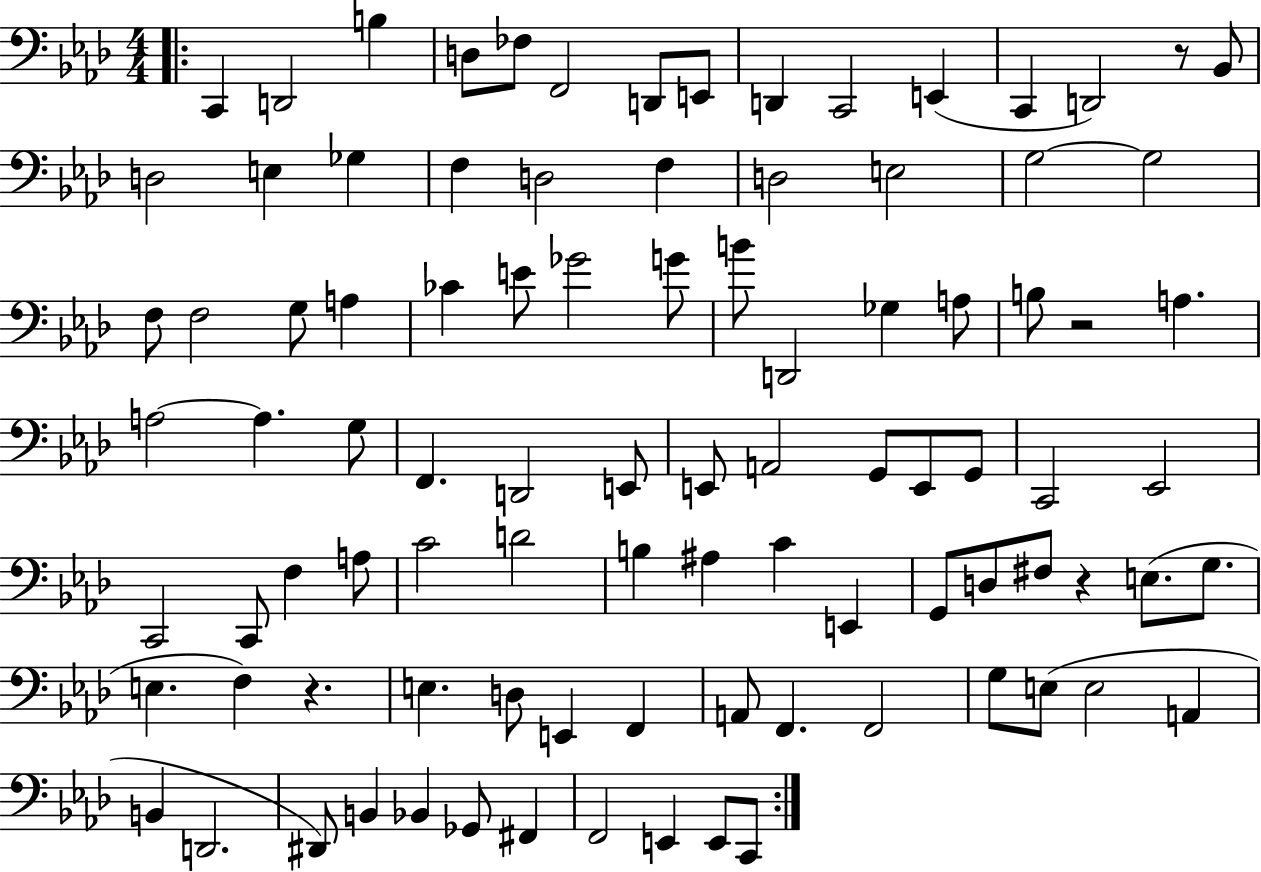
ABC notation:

X:1
T:
M:4/4
L:1/8
K:Ab clef=bass
|: C,,2 =D,,4 =B,2 | =D, _F, =F,,4 =D,, =E,, | =D,,2 C,,4 (=E,,2 | C,,2 =D,,4) z B,, |
=D,4 =E,2 _G,2 | F,2 =D,4 F,2 | =D,4 =E,4 | G,4- G,4 |
F, F,4 G, =A,2 | _C2 =E _G4 =G | =B =D,,4 _G,2 =A, | =B, z4 =A,3 |
=A,4- =A,3 G, | F,,3 =D,,4 =E,, | =E,, =A,,4 G,, =E,, G,, | C,,4 E,,4 |
C,,4 C,, F,2 =A, | C4 =D4 | =B,2 ^A,2 C2 =E,,2 | G,, =D, ^F, z2 (=E,3/2 G,3/2 |
=E,3 F,2) z3 | =E,3 =D, =E,,2 F,,2 | =A,, F,,3 F,,4 | G, (=E, =E,4 =A,,2 |
=B,,2 =D,,6 | ^D,,) =B,,2 _B,,2 _G,, ^F,,2 | F,,4 =E,,2 =E,, C,, :|